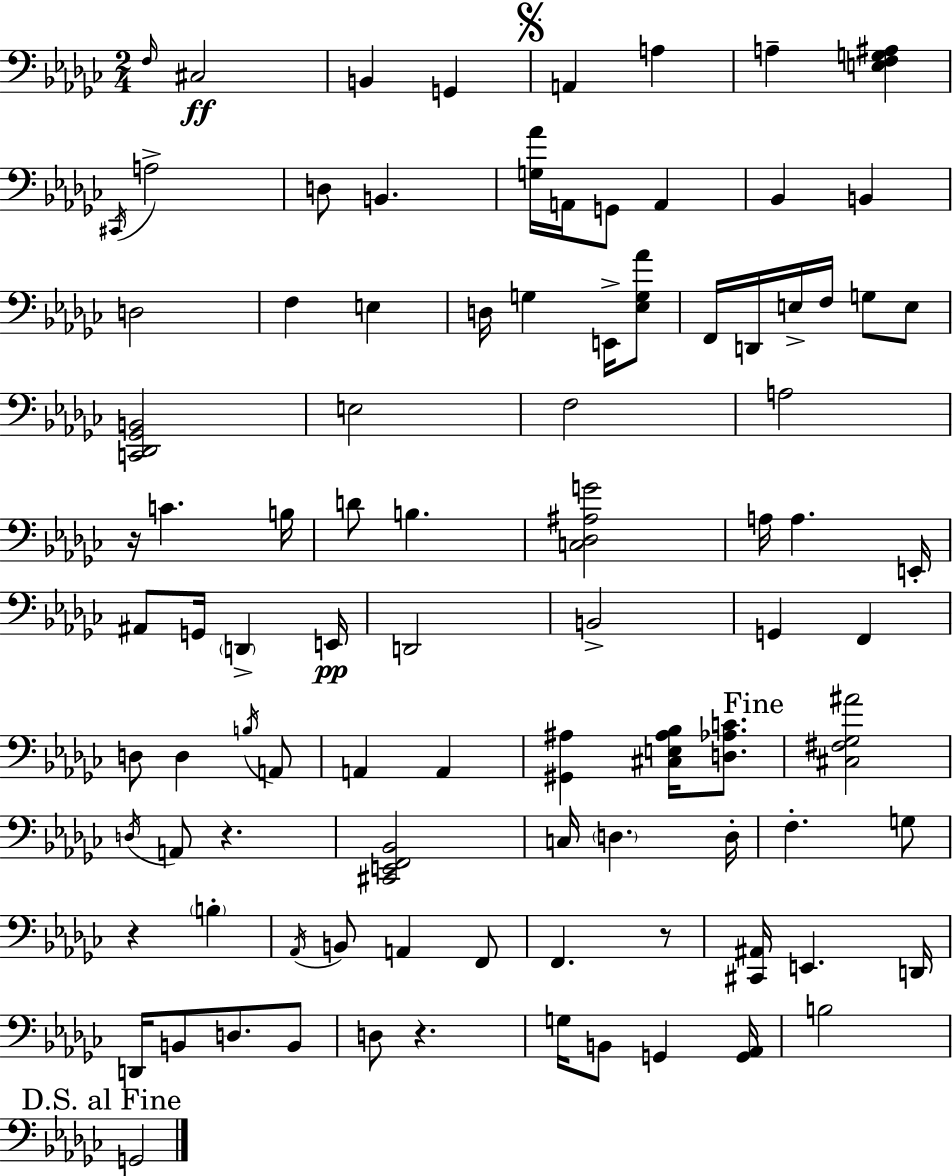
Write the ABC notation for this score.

X:1
T:
M:2/4
L:1/8
K:Ebm clef=bass
{F,/2} !ff!^C,4 | =B,,2 =G,,2 !segno!| =A,,2 =A,2 | !tenuto!=A,2 [=E,F,=G,^A,]2 |
{/^C,,/2} !accent!=A,4 | =D, =B,,3 | [=G,A]/2 =A,,/2 =G,, =A,,2 | B,,2 =B,,2 |
=D,4 | F,2 =E,2 | =D,/2 =G,2 !accent!=E,,/2 [_E,=G,A] | F,,/2 =D,,/2 !accent!=E,/2 F,/2 =G, =E, |
[=C,,D,,G,,=B,,]4 | =E,4 | F,4 | =A,4 |
z/2 =C3 =B,/2 | =D =B,3 | [=C,D,^A,=G]4 | =A,/2 =A,3 .=E,,/2 |
^A,, =G,,/2 !accent!=D,,2 !pp!=E,,/2 | =D,,4 | !accent!=B,,4 | =G,,2 F,,2 |
=D, =D,2 {/=B,/2} =A,, | =A,,2 =A,,2 | [^G,,^A,]2 [^C,=E,^A,B,]/2 [=D,_A,=C]3/2 "^Fine"| [^C,^F,G,^A]4 |
{/=D,/2} =A,, z3 | [^C,,=E,,F,,B,,]4 | =C,/2 =D,3 .=D,/2 | .F,3 =G, |
z2 .=B,2 | {/A,,/2} =B,, =A,,2 F,, | F,,3 z | [^C,,^A,,]/2 =E,,3 =D,,/2 |
=D,,/2 =B,, =D,3/2 =B,, | =D, z3 | =G,/2 =B,, =G,,2 [=G,,A,,]/2 | =B,4 |
=G,,4 "^D.S. al Fine"|]